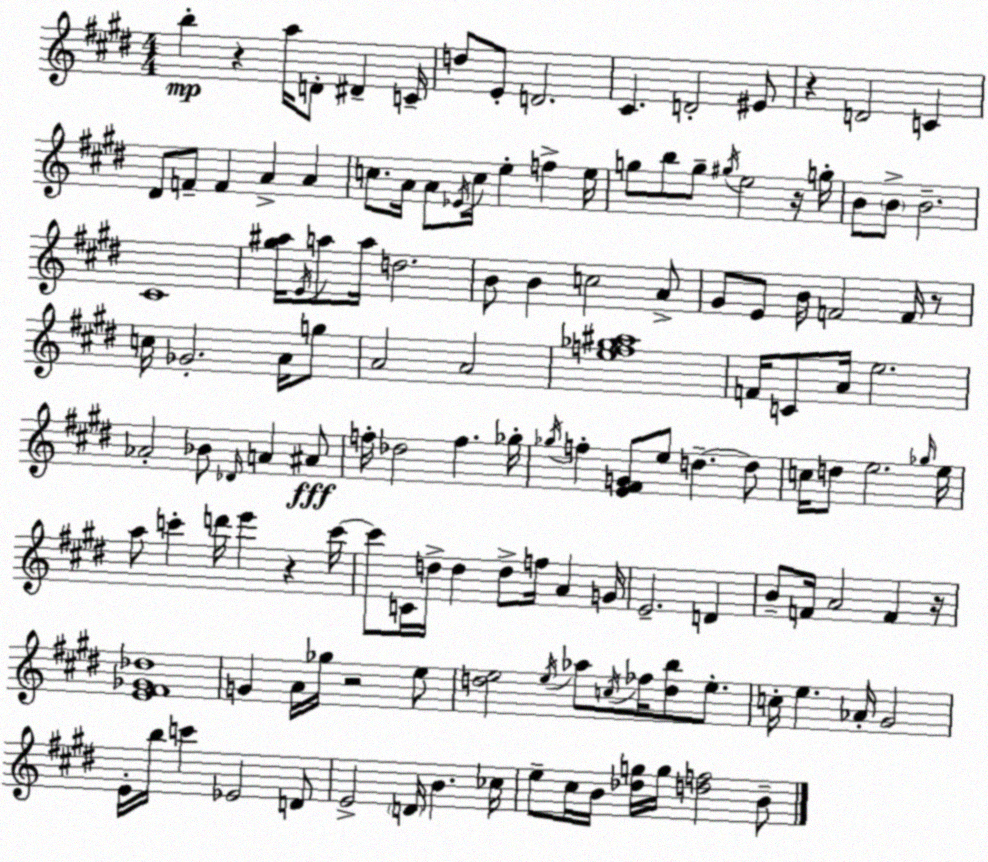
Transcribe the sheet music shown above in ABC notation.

X:1
T:
M:4/4
L:1/8
K:E
!mp!.b2 z2 a/2 .=D !tenuto!^D2 !tenuto!=C/2 | =d .E =D6 | C3 .=D4 ^E | z2 =D4 =C2 |
D !tenuto!=F =F2 !accent!A2 A2 | =c3/2 A/2 A {/_E/2} =c/2 .=e2 !accent!=f2 =e/2 | =g b !tenuto!=g {/^g/2} e4 z/2 .=g/2 | B !accent!B !tenuto!B6 |
C8 | [g^a]/2 {/E/2} =a =a/2 =d6 | B B2 =c4 !accent!A | G E B/2 =F4 =F/2 z |
=c/2 ._G6 A/2 =g | A4 A4 | [e=f_g^a]8 | =F/2 =C A/2 e6 |
._A4 _B {_D/2} =A2 !fff!^A | .=f/2 _d4 =f3 ._g/2 | {/_g/2} .=f2 [E^F=G] e !tenuto!=d3- =d | =c/2 =d e6 {_g/2} e/2 |
a .=c'2 =d'/2 e'2 z2 =c'/2- | =c' =C/2 !accent!=d/2 =d2 !accent!=d =f/2 A2 =G/2 | !tenuto!E6 =D2 | !tenuto!B =F/2 A4 =F2 z/2 |
[EF_G_d]8 | =G2 A/2 _g/2 z4 e | [=de]4 {/e/2} _a {/=c/2} _f/2 [=db] .e3/2 | .=c/2 e3 ._A/2 G4 |
.E/2 b/2 =c'2 _E4 =D | !accent!E4 =D/2 B3 _c/2 | !tenuto!e c/2 B/2 [_d=g]/2 =g/2 [=d=f]4 !tenuto!B |]